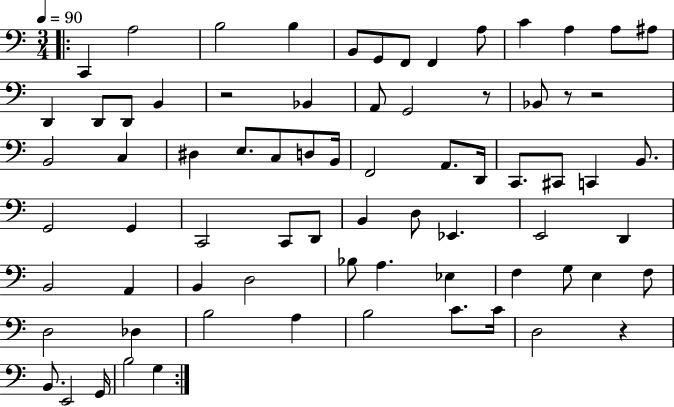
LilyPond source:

{
  \clef bass
  \numericTimeSignature
  \time 3/4
  \key c \major
  \tempo 4 = 90
  \repeat volta 2 { \bar ".|:" c,4 a2 | b2 b4 | b,8 g,8 f,8 f,4 a8 | c'4 a4 a8 ais8 | \break d,4 d,8 d,8 b,4 | r2 bes,4 | a,8 g,2 r8 | bes,8 r8 r2 | \break b,2 c4 | dis4 e8. c8 d8 b,16 | f,2 a,8. d,16 | c,8. cis,8 c,4 b,8. | \break g,2 g,4 | c,2 c,8 d,8 | b,4 d8 ees,4. | e,2 d,4 | \break b,2 a,4 | b,4 d2 | bes8 a4. ees4 | f4 g8 e4 f8 | \break d2 des4 | b2 a4 | b2 c'8. c'16 | d2 r4 | \break b,8. e,2 g,16 | b2 g4 | }
}